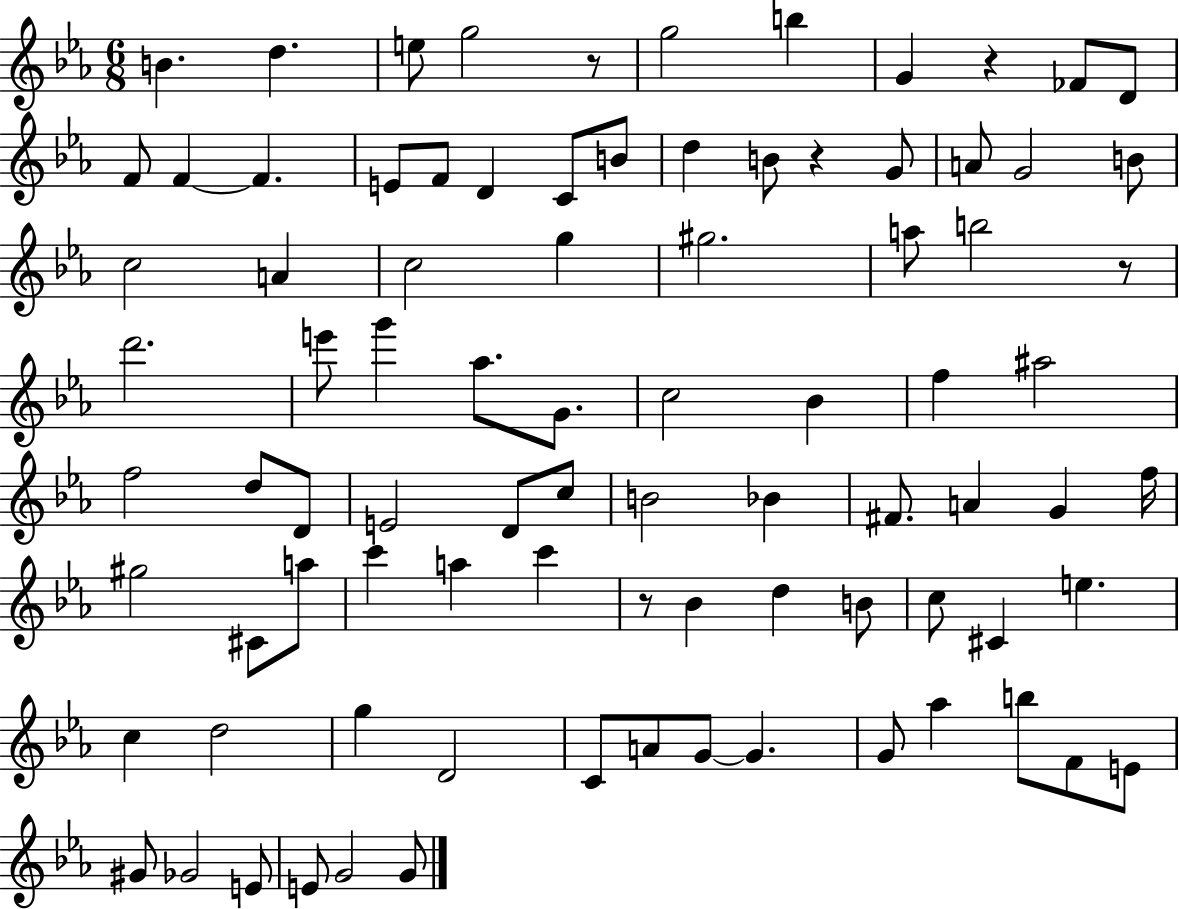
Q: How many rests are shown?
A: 5